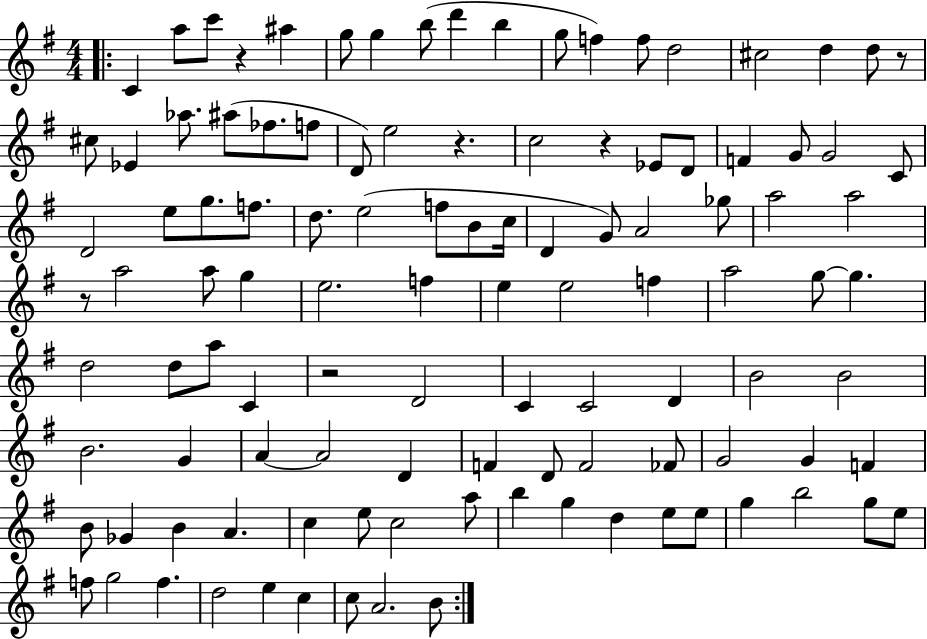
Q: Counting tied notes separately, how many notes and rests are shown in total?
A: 111